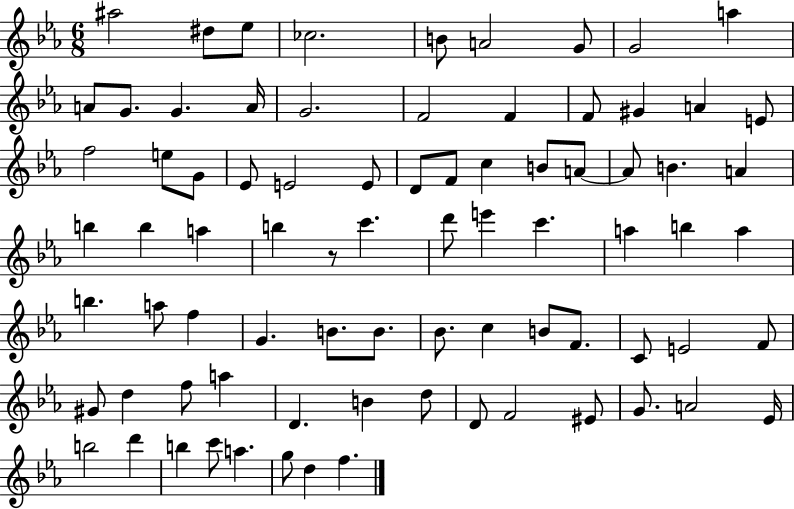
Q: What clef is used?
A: treble